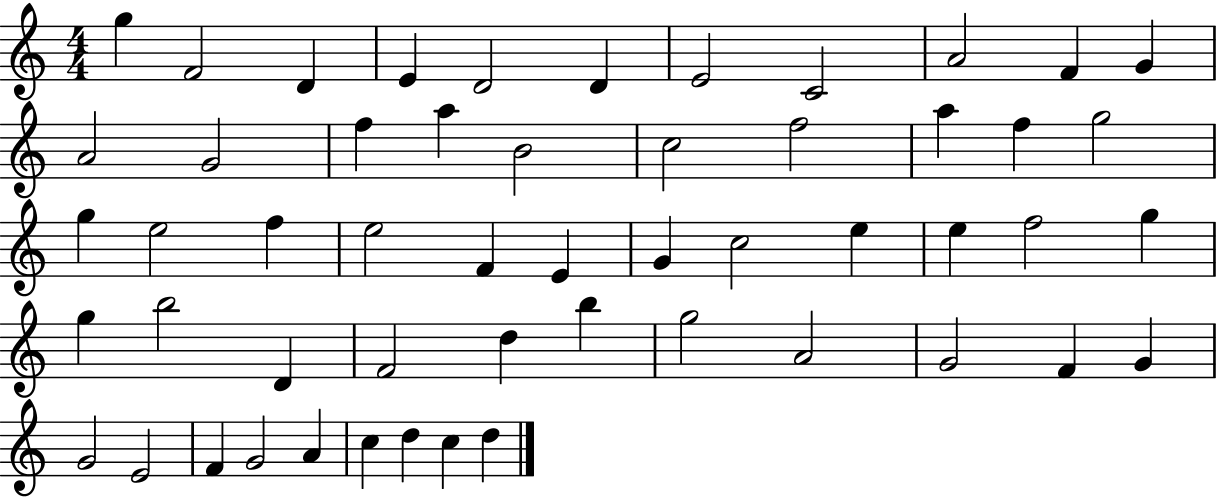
G5/q F4/h D4/q E4/q D4/h D4/q E4/h C4/h A4/h F4/q G4/q A4/h G4/h F5/q A5/q B4/h C5/h F5/h A5/q F5/q G5/h G5/q E5/h F5/q E5/h F4/q E4/q G4/q C5/h E5/q E5/q F5/h G5/q G5/q B5/h D4/q F4/h D5/q B5/q G5/h A4/h G4/h F4/q G4/q G4/h E4/h F4/q G4/h A4/q C5/q D5/q C5/q D5/q